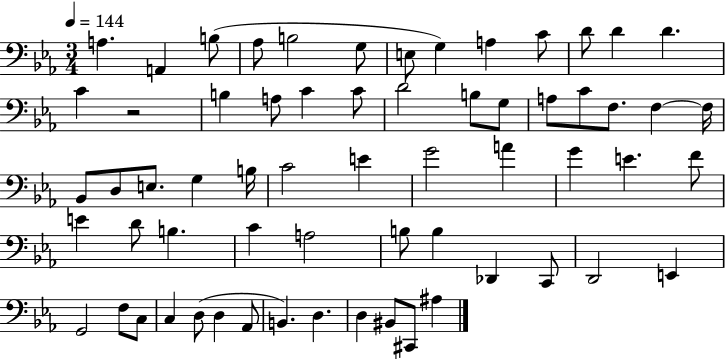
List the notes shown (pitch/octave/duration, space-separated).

A3/q. A2/q B3/e Ab3/e B3/h G3/e E3/e G3/q A3/q C4/e D4/e D4/q D4/q. C4/q R/h B3/q A3/e C4/q C4/e D4/h B3/e G3/e A3/e C4/e F3/e. F3/q F3/s Bb2/e D3/e E3/e. G3/q B3/s C4/h E4/q G4/h A4/q G4/q E4/q. F4/e E4/q D4/e B3/q. C4/q A3/h B3/e B3/q Db2/q C2/e D2/h E2/q G2/h F3/e C3/e C3/q D3/e D3/q Ab2/e B2/q. D3/q. D3/q B#2/e C#2/e A#3/q